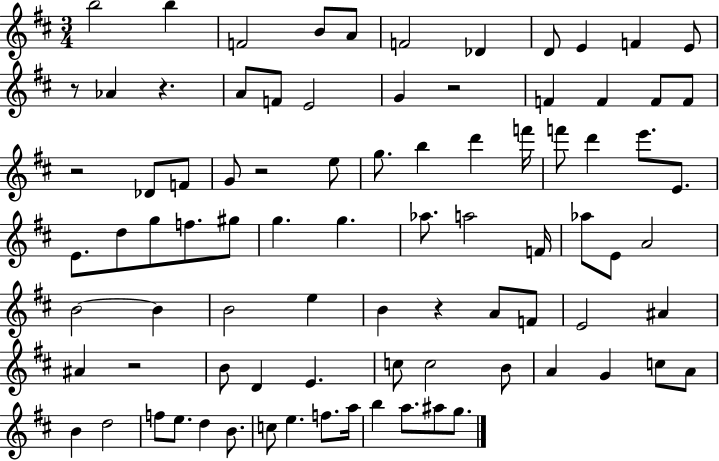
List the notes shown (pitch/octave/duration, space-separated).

B5/h B5/q F4/h B4/e A4/e F4/h Db4/q D4/e E4/q F4/q E4/e R/e Ab4/q R/q. A4/e F4/e E4/h G4/q R/h F4/q F4/q F4/e F4/e R/h Db4/e F4/e G4/e R/h E5/e G5/e. B5/q D6/q F6/s F6/e D6/q E6/e. E4/e. E4/e. D5/e G5/e F5/e. G#5/e G5/q. G5/q. Ab5/e. A5/h F4/s Ab5/e E4/e A4/h B4/h B4/q B4/h E5/q B4/q R/q A4/e F4/e E4/h A#4/q A#4/q R/h B4/e D4/q E4/q. C5/e C5/h B4/e A4/q G4/q C5/e A4/e B4/q D5/h F5/e E5/e. D5/q B4/e. C5/e E5/q. F5/e. A5/s B5/q A5/e. A#5/e G5/e.